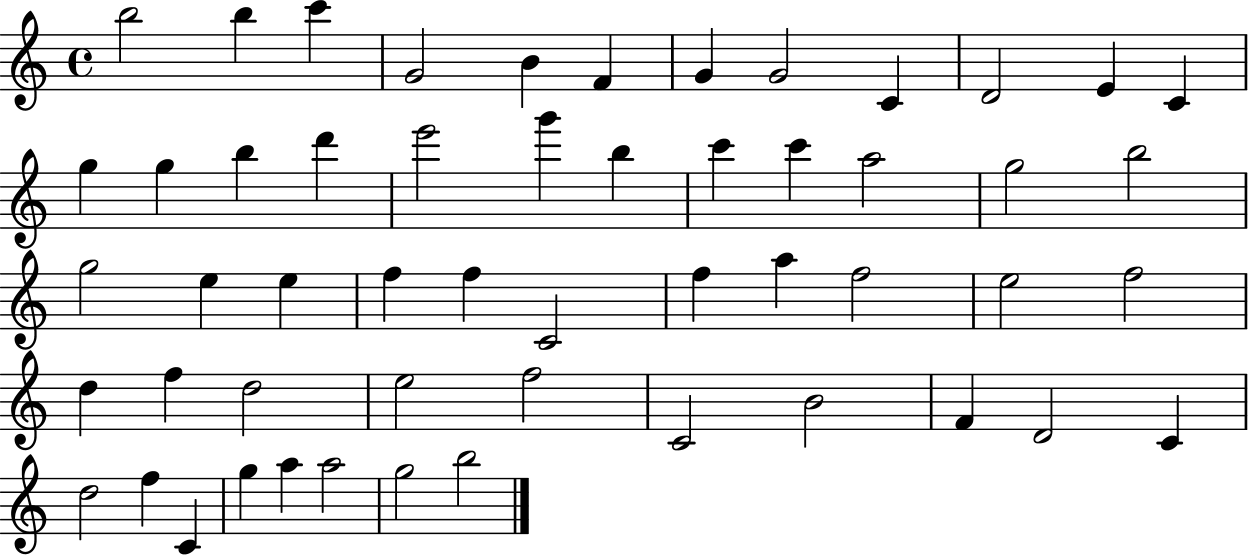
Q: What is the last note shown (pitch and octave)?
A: B5